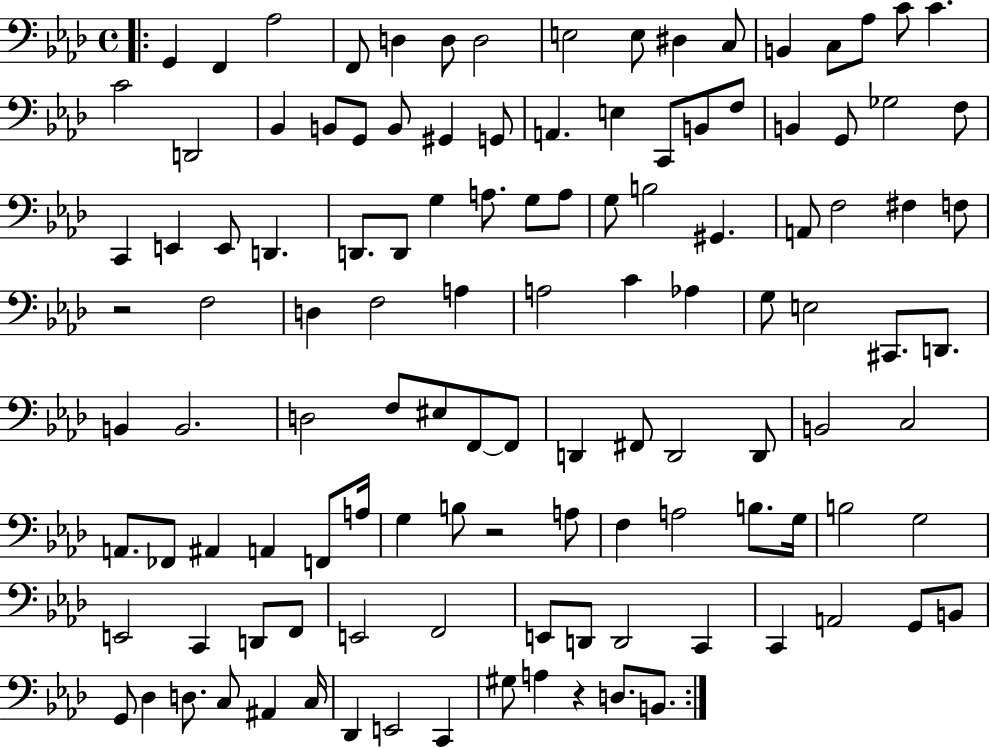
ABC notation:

X:1
T:
M:C
L:1/8
K:Ab clef=bass
|: G,,2 F,,2 A,4 | F,, =D,2 =D, =D,4 | =E,4 =E, ^D,2 C, | =B,,2 C, A, C C3 |
C4 =D,,4 | B,,2 =B,, G,, =B,, ^G,,2 =G,, | =A,,3 =E,2 C,, =B,, F, | =B,,2 G,, _G,4 F, |
C,,2 =E,,2 =E,, =D,,3 | =D,,3/2 =D,, G,2 =A,3/2 G, =A, | G, =B,4 ^G,,3 | =A,, F,4 ^F,2 =F, |
z4 F,4 | =D,2 F,4 =A,2 | =A,4 C2 _A,2 | G, =E,4 ^C,,3/2 =D,,3/2 |
=B,,2 =B,,6 | =D,4 F, ^E, F,,- F,, | =D,,2 ^F,, =D,,4 =D,, | =B,,4 C,4 |
=A,,3/2 _F,, ^A,,2 =A,,2 =F,, =A,/2 | G,2 =B, z4 =A, | F,2 =A,4 =B,3/2 G,/2 | =B,4 G,4 |
=E,,4 C,,2 =D,, F,, | =E,,4 F,,4 | =E,, =D,, =D,,4 C,,2 | C,,2 =A,,4 G,, =B,, |
G,, D,2 =D,3/2 C, ^A,,2 C,/2 | D,,2 =E,,4 C,,2 | ^G, =A,2 z2 =D,3/2 =B,,3/2 :|